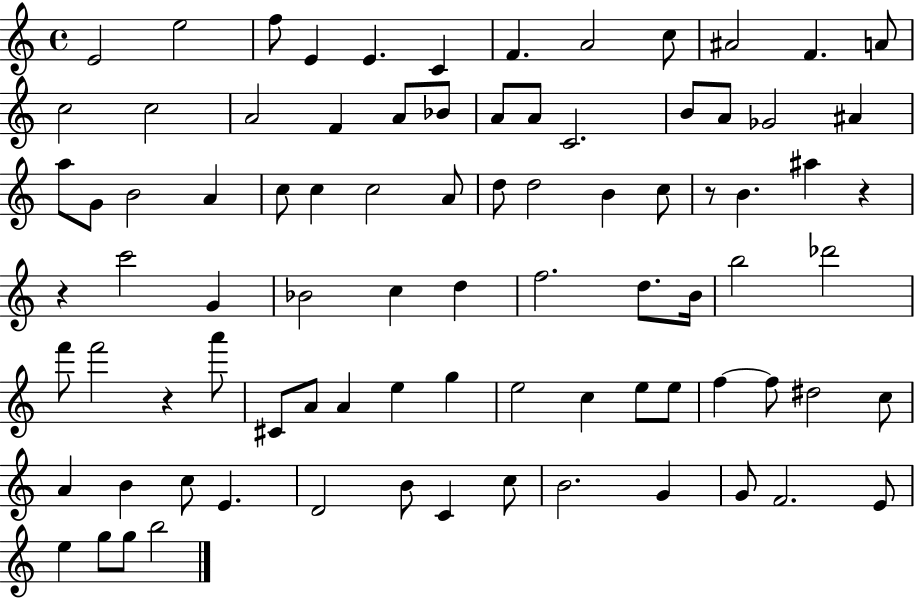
E4/h E5/h F5/e E4/q E4/q. C4/q F4/q. A4/h C5/e A#4/h F4/q. A4/e C5/h C5/h A4/h F4/q A4/e Bb4/e A4/e A4/e C4/h. B4/e A4/e Gb4/h A#4/q A5/e G4/e B4/h A4/q C5/e C5/q C5/h A4/e D5/e D5/h B4/q C5/e R/e B4/q. A#5/q R/q R/q C6/h G4/q Bb4/h C5/q D5/q F5/h. D5/e. B4/s B5/h Db6/h F6/e F6/h R/q A6/e C#4/e A4/e A4/q E5/q G5/q E5/h C5/q E5/e E5/e F5/q F5/e D#5/h C5/e A4/q B4/q C5/e E4/q. D4/h B4/e C4/q C5/e B4/h. G4/q G4/e F4/h. E4/e E5/q G5/e G5/e B5/h